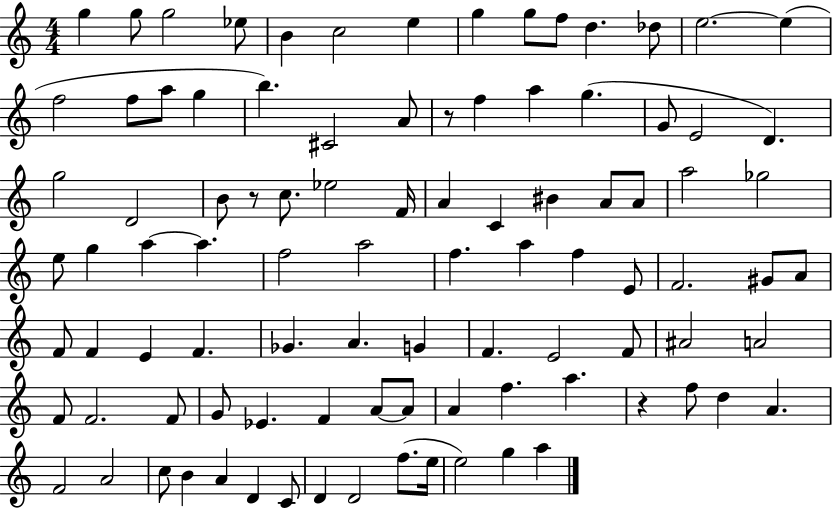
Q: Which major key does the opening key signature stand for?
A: C major